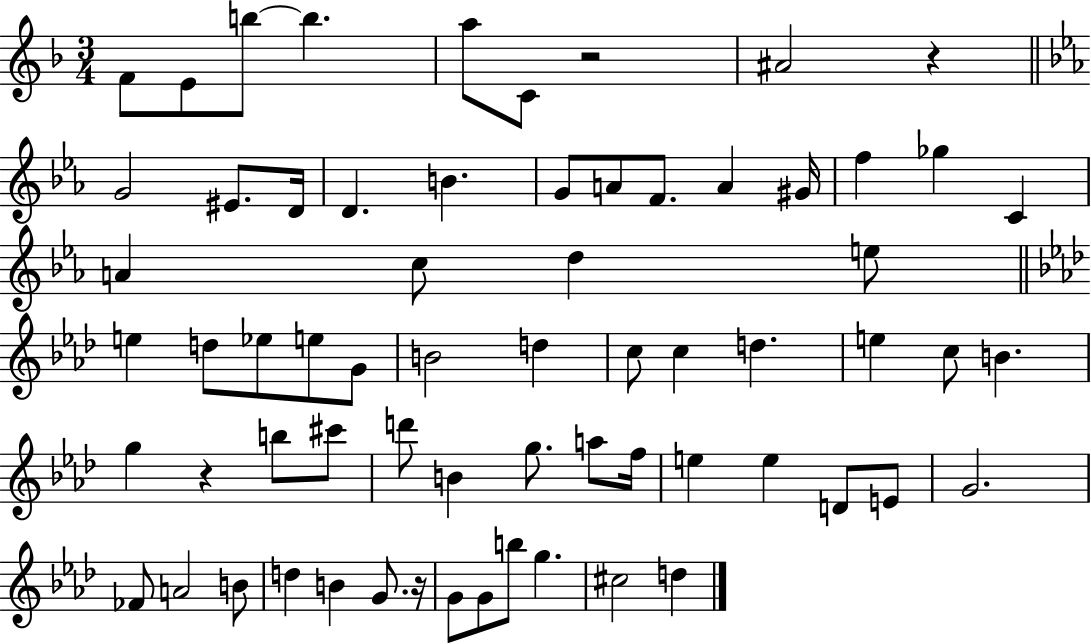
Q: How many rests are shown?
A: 4